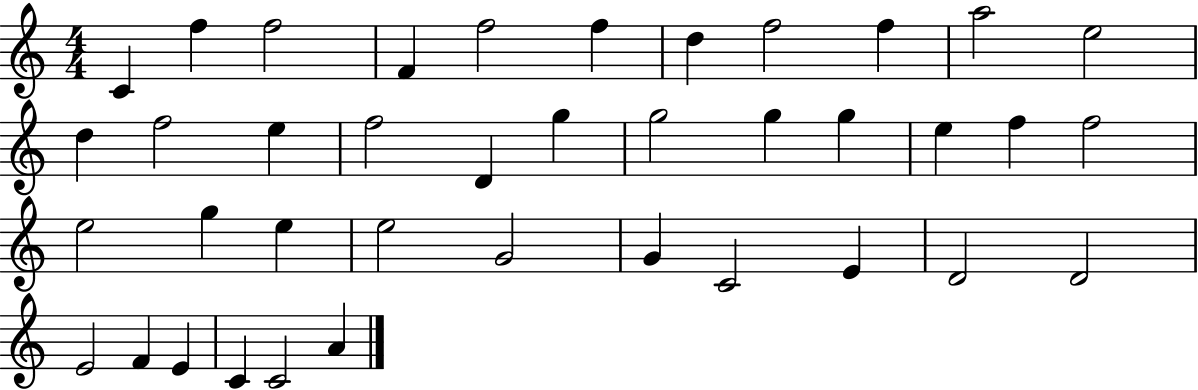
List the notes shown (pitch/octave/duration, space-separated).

C4/q F5/q F5/h F4/q F5/h F5/q D5/q F5/h F5/q A5/h E5/h D5/q F5/h E5/q F5/h D4/q G5/q G5/h G5/q G5/q E5/q F5/q F5/h E5/h G5/q E5/q E5/h G4/h G4/q C4/h E4/q D4/h D4/h E4/h F4/q E4/q C4/q C4/h A4/q